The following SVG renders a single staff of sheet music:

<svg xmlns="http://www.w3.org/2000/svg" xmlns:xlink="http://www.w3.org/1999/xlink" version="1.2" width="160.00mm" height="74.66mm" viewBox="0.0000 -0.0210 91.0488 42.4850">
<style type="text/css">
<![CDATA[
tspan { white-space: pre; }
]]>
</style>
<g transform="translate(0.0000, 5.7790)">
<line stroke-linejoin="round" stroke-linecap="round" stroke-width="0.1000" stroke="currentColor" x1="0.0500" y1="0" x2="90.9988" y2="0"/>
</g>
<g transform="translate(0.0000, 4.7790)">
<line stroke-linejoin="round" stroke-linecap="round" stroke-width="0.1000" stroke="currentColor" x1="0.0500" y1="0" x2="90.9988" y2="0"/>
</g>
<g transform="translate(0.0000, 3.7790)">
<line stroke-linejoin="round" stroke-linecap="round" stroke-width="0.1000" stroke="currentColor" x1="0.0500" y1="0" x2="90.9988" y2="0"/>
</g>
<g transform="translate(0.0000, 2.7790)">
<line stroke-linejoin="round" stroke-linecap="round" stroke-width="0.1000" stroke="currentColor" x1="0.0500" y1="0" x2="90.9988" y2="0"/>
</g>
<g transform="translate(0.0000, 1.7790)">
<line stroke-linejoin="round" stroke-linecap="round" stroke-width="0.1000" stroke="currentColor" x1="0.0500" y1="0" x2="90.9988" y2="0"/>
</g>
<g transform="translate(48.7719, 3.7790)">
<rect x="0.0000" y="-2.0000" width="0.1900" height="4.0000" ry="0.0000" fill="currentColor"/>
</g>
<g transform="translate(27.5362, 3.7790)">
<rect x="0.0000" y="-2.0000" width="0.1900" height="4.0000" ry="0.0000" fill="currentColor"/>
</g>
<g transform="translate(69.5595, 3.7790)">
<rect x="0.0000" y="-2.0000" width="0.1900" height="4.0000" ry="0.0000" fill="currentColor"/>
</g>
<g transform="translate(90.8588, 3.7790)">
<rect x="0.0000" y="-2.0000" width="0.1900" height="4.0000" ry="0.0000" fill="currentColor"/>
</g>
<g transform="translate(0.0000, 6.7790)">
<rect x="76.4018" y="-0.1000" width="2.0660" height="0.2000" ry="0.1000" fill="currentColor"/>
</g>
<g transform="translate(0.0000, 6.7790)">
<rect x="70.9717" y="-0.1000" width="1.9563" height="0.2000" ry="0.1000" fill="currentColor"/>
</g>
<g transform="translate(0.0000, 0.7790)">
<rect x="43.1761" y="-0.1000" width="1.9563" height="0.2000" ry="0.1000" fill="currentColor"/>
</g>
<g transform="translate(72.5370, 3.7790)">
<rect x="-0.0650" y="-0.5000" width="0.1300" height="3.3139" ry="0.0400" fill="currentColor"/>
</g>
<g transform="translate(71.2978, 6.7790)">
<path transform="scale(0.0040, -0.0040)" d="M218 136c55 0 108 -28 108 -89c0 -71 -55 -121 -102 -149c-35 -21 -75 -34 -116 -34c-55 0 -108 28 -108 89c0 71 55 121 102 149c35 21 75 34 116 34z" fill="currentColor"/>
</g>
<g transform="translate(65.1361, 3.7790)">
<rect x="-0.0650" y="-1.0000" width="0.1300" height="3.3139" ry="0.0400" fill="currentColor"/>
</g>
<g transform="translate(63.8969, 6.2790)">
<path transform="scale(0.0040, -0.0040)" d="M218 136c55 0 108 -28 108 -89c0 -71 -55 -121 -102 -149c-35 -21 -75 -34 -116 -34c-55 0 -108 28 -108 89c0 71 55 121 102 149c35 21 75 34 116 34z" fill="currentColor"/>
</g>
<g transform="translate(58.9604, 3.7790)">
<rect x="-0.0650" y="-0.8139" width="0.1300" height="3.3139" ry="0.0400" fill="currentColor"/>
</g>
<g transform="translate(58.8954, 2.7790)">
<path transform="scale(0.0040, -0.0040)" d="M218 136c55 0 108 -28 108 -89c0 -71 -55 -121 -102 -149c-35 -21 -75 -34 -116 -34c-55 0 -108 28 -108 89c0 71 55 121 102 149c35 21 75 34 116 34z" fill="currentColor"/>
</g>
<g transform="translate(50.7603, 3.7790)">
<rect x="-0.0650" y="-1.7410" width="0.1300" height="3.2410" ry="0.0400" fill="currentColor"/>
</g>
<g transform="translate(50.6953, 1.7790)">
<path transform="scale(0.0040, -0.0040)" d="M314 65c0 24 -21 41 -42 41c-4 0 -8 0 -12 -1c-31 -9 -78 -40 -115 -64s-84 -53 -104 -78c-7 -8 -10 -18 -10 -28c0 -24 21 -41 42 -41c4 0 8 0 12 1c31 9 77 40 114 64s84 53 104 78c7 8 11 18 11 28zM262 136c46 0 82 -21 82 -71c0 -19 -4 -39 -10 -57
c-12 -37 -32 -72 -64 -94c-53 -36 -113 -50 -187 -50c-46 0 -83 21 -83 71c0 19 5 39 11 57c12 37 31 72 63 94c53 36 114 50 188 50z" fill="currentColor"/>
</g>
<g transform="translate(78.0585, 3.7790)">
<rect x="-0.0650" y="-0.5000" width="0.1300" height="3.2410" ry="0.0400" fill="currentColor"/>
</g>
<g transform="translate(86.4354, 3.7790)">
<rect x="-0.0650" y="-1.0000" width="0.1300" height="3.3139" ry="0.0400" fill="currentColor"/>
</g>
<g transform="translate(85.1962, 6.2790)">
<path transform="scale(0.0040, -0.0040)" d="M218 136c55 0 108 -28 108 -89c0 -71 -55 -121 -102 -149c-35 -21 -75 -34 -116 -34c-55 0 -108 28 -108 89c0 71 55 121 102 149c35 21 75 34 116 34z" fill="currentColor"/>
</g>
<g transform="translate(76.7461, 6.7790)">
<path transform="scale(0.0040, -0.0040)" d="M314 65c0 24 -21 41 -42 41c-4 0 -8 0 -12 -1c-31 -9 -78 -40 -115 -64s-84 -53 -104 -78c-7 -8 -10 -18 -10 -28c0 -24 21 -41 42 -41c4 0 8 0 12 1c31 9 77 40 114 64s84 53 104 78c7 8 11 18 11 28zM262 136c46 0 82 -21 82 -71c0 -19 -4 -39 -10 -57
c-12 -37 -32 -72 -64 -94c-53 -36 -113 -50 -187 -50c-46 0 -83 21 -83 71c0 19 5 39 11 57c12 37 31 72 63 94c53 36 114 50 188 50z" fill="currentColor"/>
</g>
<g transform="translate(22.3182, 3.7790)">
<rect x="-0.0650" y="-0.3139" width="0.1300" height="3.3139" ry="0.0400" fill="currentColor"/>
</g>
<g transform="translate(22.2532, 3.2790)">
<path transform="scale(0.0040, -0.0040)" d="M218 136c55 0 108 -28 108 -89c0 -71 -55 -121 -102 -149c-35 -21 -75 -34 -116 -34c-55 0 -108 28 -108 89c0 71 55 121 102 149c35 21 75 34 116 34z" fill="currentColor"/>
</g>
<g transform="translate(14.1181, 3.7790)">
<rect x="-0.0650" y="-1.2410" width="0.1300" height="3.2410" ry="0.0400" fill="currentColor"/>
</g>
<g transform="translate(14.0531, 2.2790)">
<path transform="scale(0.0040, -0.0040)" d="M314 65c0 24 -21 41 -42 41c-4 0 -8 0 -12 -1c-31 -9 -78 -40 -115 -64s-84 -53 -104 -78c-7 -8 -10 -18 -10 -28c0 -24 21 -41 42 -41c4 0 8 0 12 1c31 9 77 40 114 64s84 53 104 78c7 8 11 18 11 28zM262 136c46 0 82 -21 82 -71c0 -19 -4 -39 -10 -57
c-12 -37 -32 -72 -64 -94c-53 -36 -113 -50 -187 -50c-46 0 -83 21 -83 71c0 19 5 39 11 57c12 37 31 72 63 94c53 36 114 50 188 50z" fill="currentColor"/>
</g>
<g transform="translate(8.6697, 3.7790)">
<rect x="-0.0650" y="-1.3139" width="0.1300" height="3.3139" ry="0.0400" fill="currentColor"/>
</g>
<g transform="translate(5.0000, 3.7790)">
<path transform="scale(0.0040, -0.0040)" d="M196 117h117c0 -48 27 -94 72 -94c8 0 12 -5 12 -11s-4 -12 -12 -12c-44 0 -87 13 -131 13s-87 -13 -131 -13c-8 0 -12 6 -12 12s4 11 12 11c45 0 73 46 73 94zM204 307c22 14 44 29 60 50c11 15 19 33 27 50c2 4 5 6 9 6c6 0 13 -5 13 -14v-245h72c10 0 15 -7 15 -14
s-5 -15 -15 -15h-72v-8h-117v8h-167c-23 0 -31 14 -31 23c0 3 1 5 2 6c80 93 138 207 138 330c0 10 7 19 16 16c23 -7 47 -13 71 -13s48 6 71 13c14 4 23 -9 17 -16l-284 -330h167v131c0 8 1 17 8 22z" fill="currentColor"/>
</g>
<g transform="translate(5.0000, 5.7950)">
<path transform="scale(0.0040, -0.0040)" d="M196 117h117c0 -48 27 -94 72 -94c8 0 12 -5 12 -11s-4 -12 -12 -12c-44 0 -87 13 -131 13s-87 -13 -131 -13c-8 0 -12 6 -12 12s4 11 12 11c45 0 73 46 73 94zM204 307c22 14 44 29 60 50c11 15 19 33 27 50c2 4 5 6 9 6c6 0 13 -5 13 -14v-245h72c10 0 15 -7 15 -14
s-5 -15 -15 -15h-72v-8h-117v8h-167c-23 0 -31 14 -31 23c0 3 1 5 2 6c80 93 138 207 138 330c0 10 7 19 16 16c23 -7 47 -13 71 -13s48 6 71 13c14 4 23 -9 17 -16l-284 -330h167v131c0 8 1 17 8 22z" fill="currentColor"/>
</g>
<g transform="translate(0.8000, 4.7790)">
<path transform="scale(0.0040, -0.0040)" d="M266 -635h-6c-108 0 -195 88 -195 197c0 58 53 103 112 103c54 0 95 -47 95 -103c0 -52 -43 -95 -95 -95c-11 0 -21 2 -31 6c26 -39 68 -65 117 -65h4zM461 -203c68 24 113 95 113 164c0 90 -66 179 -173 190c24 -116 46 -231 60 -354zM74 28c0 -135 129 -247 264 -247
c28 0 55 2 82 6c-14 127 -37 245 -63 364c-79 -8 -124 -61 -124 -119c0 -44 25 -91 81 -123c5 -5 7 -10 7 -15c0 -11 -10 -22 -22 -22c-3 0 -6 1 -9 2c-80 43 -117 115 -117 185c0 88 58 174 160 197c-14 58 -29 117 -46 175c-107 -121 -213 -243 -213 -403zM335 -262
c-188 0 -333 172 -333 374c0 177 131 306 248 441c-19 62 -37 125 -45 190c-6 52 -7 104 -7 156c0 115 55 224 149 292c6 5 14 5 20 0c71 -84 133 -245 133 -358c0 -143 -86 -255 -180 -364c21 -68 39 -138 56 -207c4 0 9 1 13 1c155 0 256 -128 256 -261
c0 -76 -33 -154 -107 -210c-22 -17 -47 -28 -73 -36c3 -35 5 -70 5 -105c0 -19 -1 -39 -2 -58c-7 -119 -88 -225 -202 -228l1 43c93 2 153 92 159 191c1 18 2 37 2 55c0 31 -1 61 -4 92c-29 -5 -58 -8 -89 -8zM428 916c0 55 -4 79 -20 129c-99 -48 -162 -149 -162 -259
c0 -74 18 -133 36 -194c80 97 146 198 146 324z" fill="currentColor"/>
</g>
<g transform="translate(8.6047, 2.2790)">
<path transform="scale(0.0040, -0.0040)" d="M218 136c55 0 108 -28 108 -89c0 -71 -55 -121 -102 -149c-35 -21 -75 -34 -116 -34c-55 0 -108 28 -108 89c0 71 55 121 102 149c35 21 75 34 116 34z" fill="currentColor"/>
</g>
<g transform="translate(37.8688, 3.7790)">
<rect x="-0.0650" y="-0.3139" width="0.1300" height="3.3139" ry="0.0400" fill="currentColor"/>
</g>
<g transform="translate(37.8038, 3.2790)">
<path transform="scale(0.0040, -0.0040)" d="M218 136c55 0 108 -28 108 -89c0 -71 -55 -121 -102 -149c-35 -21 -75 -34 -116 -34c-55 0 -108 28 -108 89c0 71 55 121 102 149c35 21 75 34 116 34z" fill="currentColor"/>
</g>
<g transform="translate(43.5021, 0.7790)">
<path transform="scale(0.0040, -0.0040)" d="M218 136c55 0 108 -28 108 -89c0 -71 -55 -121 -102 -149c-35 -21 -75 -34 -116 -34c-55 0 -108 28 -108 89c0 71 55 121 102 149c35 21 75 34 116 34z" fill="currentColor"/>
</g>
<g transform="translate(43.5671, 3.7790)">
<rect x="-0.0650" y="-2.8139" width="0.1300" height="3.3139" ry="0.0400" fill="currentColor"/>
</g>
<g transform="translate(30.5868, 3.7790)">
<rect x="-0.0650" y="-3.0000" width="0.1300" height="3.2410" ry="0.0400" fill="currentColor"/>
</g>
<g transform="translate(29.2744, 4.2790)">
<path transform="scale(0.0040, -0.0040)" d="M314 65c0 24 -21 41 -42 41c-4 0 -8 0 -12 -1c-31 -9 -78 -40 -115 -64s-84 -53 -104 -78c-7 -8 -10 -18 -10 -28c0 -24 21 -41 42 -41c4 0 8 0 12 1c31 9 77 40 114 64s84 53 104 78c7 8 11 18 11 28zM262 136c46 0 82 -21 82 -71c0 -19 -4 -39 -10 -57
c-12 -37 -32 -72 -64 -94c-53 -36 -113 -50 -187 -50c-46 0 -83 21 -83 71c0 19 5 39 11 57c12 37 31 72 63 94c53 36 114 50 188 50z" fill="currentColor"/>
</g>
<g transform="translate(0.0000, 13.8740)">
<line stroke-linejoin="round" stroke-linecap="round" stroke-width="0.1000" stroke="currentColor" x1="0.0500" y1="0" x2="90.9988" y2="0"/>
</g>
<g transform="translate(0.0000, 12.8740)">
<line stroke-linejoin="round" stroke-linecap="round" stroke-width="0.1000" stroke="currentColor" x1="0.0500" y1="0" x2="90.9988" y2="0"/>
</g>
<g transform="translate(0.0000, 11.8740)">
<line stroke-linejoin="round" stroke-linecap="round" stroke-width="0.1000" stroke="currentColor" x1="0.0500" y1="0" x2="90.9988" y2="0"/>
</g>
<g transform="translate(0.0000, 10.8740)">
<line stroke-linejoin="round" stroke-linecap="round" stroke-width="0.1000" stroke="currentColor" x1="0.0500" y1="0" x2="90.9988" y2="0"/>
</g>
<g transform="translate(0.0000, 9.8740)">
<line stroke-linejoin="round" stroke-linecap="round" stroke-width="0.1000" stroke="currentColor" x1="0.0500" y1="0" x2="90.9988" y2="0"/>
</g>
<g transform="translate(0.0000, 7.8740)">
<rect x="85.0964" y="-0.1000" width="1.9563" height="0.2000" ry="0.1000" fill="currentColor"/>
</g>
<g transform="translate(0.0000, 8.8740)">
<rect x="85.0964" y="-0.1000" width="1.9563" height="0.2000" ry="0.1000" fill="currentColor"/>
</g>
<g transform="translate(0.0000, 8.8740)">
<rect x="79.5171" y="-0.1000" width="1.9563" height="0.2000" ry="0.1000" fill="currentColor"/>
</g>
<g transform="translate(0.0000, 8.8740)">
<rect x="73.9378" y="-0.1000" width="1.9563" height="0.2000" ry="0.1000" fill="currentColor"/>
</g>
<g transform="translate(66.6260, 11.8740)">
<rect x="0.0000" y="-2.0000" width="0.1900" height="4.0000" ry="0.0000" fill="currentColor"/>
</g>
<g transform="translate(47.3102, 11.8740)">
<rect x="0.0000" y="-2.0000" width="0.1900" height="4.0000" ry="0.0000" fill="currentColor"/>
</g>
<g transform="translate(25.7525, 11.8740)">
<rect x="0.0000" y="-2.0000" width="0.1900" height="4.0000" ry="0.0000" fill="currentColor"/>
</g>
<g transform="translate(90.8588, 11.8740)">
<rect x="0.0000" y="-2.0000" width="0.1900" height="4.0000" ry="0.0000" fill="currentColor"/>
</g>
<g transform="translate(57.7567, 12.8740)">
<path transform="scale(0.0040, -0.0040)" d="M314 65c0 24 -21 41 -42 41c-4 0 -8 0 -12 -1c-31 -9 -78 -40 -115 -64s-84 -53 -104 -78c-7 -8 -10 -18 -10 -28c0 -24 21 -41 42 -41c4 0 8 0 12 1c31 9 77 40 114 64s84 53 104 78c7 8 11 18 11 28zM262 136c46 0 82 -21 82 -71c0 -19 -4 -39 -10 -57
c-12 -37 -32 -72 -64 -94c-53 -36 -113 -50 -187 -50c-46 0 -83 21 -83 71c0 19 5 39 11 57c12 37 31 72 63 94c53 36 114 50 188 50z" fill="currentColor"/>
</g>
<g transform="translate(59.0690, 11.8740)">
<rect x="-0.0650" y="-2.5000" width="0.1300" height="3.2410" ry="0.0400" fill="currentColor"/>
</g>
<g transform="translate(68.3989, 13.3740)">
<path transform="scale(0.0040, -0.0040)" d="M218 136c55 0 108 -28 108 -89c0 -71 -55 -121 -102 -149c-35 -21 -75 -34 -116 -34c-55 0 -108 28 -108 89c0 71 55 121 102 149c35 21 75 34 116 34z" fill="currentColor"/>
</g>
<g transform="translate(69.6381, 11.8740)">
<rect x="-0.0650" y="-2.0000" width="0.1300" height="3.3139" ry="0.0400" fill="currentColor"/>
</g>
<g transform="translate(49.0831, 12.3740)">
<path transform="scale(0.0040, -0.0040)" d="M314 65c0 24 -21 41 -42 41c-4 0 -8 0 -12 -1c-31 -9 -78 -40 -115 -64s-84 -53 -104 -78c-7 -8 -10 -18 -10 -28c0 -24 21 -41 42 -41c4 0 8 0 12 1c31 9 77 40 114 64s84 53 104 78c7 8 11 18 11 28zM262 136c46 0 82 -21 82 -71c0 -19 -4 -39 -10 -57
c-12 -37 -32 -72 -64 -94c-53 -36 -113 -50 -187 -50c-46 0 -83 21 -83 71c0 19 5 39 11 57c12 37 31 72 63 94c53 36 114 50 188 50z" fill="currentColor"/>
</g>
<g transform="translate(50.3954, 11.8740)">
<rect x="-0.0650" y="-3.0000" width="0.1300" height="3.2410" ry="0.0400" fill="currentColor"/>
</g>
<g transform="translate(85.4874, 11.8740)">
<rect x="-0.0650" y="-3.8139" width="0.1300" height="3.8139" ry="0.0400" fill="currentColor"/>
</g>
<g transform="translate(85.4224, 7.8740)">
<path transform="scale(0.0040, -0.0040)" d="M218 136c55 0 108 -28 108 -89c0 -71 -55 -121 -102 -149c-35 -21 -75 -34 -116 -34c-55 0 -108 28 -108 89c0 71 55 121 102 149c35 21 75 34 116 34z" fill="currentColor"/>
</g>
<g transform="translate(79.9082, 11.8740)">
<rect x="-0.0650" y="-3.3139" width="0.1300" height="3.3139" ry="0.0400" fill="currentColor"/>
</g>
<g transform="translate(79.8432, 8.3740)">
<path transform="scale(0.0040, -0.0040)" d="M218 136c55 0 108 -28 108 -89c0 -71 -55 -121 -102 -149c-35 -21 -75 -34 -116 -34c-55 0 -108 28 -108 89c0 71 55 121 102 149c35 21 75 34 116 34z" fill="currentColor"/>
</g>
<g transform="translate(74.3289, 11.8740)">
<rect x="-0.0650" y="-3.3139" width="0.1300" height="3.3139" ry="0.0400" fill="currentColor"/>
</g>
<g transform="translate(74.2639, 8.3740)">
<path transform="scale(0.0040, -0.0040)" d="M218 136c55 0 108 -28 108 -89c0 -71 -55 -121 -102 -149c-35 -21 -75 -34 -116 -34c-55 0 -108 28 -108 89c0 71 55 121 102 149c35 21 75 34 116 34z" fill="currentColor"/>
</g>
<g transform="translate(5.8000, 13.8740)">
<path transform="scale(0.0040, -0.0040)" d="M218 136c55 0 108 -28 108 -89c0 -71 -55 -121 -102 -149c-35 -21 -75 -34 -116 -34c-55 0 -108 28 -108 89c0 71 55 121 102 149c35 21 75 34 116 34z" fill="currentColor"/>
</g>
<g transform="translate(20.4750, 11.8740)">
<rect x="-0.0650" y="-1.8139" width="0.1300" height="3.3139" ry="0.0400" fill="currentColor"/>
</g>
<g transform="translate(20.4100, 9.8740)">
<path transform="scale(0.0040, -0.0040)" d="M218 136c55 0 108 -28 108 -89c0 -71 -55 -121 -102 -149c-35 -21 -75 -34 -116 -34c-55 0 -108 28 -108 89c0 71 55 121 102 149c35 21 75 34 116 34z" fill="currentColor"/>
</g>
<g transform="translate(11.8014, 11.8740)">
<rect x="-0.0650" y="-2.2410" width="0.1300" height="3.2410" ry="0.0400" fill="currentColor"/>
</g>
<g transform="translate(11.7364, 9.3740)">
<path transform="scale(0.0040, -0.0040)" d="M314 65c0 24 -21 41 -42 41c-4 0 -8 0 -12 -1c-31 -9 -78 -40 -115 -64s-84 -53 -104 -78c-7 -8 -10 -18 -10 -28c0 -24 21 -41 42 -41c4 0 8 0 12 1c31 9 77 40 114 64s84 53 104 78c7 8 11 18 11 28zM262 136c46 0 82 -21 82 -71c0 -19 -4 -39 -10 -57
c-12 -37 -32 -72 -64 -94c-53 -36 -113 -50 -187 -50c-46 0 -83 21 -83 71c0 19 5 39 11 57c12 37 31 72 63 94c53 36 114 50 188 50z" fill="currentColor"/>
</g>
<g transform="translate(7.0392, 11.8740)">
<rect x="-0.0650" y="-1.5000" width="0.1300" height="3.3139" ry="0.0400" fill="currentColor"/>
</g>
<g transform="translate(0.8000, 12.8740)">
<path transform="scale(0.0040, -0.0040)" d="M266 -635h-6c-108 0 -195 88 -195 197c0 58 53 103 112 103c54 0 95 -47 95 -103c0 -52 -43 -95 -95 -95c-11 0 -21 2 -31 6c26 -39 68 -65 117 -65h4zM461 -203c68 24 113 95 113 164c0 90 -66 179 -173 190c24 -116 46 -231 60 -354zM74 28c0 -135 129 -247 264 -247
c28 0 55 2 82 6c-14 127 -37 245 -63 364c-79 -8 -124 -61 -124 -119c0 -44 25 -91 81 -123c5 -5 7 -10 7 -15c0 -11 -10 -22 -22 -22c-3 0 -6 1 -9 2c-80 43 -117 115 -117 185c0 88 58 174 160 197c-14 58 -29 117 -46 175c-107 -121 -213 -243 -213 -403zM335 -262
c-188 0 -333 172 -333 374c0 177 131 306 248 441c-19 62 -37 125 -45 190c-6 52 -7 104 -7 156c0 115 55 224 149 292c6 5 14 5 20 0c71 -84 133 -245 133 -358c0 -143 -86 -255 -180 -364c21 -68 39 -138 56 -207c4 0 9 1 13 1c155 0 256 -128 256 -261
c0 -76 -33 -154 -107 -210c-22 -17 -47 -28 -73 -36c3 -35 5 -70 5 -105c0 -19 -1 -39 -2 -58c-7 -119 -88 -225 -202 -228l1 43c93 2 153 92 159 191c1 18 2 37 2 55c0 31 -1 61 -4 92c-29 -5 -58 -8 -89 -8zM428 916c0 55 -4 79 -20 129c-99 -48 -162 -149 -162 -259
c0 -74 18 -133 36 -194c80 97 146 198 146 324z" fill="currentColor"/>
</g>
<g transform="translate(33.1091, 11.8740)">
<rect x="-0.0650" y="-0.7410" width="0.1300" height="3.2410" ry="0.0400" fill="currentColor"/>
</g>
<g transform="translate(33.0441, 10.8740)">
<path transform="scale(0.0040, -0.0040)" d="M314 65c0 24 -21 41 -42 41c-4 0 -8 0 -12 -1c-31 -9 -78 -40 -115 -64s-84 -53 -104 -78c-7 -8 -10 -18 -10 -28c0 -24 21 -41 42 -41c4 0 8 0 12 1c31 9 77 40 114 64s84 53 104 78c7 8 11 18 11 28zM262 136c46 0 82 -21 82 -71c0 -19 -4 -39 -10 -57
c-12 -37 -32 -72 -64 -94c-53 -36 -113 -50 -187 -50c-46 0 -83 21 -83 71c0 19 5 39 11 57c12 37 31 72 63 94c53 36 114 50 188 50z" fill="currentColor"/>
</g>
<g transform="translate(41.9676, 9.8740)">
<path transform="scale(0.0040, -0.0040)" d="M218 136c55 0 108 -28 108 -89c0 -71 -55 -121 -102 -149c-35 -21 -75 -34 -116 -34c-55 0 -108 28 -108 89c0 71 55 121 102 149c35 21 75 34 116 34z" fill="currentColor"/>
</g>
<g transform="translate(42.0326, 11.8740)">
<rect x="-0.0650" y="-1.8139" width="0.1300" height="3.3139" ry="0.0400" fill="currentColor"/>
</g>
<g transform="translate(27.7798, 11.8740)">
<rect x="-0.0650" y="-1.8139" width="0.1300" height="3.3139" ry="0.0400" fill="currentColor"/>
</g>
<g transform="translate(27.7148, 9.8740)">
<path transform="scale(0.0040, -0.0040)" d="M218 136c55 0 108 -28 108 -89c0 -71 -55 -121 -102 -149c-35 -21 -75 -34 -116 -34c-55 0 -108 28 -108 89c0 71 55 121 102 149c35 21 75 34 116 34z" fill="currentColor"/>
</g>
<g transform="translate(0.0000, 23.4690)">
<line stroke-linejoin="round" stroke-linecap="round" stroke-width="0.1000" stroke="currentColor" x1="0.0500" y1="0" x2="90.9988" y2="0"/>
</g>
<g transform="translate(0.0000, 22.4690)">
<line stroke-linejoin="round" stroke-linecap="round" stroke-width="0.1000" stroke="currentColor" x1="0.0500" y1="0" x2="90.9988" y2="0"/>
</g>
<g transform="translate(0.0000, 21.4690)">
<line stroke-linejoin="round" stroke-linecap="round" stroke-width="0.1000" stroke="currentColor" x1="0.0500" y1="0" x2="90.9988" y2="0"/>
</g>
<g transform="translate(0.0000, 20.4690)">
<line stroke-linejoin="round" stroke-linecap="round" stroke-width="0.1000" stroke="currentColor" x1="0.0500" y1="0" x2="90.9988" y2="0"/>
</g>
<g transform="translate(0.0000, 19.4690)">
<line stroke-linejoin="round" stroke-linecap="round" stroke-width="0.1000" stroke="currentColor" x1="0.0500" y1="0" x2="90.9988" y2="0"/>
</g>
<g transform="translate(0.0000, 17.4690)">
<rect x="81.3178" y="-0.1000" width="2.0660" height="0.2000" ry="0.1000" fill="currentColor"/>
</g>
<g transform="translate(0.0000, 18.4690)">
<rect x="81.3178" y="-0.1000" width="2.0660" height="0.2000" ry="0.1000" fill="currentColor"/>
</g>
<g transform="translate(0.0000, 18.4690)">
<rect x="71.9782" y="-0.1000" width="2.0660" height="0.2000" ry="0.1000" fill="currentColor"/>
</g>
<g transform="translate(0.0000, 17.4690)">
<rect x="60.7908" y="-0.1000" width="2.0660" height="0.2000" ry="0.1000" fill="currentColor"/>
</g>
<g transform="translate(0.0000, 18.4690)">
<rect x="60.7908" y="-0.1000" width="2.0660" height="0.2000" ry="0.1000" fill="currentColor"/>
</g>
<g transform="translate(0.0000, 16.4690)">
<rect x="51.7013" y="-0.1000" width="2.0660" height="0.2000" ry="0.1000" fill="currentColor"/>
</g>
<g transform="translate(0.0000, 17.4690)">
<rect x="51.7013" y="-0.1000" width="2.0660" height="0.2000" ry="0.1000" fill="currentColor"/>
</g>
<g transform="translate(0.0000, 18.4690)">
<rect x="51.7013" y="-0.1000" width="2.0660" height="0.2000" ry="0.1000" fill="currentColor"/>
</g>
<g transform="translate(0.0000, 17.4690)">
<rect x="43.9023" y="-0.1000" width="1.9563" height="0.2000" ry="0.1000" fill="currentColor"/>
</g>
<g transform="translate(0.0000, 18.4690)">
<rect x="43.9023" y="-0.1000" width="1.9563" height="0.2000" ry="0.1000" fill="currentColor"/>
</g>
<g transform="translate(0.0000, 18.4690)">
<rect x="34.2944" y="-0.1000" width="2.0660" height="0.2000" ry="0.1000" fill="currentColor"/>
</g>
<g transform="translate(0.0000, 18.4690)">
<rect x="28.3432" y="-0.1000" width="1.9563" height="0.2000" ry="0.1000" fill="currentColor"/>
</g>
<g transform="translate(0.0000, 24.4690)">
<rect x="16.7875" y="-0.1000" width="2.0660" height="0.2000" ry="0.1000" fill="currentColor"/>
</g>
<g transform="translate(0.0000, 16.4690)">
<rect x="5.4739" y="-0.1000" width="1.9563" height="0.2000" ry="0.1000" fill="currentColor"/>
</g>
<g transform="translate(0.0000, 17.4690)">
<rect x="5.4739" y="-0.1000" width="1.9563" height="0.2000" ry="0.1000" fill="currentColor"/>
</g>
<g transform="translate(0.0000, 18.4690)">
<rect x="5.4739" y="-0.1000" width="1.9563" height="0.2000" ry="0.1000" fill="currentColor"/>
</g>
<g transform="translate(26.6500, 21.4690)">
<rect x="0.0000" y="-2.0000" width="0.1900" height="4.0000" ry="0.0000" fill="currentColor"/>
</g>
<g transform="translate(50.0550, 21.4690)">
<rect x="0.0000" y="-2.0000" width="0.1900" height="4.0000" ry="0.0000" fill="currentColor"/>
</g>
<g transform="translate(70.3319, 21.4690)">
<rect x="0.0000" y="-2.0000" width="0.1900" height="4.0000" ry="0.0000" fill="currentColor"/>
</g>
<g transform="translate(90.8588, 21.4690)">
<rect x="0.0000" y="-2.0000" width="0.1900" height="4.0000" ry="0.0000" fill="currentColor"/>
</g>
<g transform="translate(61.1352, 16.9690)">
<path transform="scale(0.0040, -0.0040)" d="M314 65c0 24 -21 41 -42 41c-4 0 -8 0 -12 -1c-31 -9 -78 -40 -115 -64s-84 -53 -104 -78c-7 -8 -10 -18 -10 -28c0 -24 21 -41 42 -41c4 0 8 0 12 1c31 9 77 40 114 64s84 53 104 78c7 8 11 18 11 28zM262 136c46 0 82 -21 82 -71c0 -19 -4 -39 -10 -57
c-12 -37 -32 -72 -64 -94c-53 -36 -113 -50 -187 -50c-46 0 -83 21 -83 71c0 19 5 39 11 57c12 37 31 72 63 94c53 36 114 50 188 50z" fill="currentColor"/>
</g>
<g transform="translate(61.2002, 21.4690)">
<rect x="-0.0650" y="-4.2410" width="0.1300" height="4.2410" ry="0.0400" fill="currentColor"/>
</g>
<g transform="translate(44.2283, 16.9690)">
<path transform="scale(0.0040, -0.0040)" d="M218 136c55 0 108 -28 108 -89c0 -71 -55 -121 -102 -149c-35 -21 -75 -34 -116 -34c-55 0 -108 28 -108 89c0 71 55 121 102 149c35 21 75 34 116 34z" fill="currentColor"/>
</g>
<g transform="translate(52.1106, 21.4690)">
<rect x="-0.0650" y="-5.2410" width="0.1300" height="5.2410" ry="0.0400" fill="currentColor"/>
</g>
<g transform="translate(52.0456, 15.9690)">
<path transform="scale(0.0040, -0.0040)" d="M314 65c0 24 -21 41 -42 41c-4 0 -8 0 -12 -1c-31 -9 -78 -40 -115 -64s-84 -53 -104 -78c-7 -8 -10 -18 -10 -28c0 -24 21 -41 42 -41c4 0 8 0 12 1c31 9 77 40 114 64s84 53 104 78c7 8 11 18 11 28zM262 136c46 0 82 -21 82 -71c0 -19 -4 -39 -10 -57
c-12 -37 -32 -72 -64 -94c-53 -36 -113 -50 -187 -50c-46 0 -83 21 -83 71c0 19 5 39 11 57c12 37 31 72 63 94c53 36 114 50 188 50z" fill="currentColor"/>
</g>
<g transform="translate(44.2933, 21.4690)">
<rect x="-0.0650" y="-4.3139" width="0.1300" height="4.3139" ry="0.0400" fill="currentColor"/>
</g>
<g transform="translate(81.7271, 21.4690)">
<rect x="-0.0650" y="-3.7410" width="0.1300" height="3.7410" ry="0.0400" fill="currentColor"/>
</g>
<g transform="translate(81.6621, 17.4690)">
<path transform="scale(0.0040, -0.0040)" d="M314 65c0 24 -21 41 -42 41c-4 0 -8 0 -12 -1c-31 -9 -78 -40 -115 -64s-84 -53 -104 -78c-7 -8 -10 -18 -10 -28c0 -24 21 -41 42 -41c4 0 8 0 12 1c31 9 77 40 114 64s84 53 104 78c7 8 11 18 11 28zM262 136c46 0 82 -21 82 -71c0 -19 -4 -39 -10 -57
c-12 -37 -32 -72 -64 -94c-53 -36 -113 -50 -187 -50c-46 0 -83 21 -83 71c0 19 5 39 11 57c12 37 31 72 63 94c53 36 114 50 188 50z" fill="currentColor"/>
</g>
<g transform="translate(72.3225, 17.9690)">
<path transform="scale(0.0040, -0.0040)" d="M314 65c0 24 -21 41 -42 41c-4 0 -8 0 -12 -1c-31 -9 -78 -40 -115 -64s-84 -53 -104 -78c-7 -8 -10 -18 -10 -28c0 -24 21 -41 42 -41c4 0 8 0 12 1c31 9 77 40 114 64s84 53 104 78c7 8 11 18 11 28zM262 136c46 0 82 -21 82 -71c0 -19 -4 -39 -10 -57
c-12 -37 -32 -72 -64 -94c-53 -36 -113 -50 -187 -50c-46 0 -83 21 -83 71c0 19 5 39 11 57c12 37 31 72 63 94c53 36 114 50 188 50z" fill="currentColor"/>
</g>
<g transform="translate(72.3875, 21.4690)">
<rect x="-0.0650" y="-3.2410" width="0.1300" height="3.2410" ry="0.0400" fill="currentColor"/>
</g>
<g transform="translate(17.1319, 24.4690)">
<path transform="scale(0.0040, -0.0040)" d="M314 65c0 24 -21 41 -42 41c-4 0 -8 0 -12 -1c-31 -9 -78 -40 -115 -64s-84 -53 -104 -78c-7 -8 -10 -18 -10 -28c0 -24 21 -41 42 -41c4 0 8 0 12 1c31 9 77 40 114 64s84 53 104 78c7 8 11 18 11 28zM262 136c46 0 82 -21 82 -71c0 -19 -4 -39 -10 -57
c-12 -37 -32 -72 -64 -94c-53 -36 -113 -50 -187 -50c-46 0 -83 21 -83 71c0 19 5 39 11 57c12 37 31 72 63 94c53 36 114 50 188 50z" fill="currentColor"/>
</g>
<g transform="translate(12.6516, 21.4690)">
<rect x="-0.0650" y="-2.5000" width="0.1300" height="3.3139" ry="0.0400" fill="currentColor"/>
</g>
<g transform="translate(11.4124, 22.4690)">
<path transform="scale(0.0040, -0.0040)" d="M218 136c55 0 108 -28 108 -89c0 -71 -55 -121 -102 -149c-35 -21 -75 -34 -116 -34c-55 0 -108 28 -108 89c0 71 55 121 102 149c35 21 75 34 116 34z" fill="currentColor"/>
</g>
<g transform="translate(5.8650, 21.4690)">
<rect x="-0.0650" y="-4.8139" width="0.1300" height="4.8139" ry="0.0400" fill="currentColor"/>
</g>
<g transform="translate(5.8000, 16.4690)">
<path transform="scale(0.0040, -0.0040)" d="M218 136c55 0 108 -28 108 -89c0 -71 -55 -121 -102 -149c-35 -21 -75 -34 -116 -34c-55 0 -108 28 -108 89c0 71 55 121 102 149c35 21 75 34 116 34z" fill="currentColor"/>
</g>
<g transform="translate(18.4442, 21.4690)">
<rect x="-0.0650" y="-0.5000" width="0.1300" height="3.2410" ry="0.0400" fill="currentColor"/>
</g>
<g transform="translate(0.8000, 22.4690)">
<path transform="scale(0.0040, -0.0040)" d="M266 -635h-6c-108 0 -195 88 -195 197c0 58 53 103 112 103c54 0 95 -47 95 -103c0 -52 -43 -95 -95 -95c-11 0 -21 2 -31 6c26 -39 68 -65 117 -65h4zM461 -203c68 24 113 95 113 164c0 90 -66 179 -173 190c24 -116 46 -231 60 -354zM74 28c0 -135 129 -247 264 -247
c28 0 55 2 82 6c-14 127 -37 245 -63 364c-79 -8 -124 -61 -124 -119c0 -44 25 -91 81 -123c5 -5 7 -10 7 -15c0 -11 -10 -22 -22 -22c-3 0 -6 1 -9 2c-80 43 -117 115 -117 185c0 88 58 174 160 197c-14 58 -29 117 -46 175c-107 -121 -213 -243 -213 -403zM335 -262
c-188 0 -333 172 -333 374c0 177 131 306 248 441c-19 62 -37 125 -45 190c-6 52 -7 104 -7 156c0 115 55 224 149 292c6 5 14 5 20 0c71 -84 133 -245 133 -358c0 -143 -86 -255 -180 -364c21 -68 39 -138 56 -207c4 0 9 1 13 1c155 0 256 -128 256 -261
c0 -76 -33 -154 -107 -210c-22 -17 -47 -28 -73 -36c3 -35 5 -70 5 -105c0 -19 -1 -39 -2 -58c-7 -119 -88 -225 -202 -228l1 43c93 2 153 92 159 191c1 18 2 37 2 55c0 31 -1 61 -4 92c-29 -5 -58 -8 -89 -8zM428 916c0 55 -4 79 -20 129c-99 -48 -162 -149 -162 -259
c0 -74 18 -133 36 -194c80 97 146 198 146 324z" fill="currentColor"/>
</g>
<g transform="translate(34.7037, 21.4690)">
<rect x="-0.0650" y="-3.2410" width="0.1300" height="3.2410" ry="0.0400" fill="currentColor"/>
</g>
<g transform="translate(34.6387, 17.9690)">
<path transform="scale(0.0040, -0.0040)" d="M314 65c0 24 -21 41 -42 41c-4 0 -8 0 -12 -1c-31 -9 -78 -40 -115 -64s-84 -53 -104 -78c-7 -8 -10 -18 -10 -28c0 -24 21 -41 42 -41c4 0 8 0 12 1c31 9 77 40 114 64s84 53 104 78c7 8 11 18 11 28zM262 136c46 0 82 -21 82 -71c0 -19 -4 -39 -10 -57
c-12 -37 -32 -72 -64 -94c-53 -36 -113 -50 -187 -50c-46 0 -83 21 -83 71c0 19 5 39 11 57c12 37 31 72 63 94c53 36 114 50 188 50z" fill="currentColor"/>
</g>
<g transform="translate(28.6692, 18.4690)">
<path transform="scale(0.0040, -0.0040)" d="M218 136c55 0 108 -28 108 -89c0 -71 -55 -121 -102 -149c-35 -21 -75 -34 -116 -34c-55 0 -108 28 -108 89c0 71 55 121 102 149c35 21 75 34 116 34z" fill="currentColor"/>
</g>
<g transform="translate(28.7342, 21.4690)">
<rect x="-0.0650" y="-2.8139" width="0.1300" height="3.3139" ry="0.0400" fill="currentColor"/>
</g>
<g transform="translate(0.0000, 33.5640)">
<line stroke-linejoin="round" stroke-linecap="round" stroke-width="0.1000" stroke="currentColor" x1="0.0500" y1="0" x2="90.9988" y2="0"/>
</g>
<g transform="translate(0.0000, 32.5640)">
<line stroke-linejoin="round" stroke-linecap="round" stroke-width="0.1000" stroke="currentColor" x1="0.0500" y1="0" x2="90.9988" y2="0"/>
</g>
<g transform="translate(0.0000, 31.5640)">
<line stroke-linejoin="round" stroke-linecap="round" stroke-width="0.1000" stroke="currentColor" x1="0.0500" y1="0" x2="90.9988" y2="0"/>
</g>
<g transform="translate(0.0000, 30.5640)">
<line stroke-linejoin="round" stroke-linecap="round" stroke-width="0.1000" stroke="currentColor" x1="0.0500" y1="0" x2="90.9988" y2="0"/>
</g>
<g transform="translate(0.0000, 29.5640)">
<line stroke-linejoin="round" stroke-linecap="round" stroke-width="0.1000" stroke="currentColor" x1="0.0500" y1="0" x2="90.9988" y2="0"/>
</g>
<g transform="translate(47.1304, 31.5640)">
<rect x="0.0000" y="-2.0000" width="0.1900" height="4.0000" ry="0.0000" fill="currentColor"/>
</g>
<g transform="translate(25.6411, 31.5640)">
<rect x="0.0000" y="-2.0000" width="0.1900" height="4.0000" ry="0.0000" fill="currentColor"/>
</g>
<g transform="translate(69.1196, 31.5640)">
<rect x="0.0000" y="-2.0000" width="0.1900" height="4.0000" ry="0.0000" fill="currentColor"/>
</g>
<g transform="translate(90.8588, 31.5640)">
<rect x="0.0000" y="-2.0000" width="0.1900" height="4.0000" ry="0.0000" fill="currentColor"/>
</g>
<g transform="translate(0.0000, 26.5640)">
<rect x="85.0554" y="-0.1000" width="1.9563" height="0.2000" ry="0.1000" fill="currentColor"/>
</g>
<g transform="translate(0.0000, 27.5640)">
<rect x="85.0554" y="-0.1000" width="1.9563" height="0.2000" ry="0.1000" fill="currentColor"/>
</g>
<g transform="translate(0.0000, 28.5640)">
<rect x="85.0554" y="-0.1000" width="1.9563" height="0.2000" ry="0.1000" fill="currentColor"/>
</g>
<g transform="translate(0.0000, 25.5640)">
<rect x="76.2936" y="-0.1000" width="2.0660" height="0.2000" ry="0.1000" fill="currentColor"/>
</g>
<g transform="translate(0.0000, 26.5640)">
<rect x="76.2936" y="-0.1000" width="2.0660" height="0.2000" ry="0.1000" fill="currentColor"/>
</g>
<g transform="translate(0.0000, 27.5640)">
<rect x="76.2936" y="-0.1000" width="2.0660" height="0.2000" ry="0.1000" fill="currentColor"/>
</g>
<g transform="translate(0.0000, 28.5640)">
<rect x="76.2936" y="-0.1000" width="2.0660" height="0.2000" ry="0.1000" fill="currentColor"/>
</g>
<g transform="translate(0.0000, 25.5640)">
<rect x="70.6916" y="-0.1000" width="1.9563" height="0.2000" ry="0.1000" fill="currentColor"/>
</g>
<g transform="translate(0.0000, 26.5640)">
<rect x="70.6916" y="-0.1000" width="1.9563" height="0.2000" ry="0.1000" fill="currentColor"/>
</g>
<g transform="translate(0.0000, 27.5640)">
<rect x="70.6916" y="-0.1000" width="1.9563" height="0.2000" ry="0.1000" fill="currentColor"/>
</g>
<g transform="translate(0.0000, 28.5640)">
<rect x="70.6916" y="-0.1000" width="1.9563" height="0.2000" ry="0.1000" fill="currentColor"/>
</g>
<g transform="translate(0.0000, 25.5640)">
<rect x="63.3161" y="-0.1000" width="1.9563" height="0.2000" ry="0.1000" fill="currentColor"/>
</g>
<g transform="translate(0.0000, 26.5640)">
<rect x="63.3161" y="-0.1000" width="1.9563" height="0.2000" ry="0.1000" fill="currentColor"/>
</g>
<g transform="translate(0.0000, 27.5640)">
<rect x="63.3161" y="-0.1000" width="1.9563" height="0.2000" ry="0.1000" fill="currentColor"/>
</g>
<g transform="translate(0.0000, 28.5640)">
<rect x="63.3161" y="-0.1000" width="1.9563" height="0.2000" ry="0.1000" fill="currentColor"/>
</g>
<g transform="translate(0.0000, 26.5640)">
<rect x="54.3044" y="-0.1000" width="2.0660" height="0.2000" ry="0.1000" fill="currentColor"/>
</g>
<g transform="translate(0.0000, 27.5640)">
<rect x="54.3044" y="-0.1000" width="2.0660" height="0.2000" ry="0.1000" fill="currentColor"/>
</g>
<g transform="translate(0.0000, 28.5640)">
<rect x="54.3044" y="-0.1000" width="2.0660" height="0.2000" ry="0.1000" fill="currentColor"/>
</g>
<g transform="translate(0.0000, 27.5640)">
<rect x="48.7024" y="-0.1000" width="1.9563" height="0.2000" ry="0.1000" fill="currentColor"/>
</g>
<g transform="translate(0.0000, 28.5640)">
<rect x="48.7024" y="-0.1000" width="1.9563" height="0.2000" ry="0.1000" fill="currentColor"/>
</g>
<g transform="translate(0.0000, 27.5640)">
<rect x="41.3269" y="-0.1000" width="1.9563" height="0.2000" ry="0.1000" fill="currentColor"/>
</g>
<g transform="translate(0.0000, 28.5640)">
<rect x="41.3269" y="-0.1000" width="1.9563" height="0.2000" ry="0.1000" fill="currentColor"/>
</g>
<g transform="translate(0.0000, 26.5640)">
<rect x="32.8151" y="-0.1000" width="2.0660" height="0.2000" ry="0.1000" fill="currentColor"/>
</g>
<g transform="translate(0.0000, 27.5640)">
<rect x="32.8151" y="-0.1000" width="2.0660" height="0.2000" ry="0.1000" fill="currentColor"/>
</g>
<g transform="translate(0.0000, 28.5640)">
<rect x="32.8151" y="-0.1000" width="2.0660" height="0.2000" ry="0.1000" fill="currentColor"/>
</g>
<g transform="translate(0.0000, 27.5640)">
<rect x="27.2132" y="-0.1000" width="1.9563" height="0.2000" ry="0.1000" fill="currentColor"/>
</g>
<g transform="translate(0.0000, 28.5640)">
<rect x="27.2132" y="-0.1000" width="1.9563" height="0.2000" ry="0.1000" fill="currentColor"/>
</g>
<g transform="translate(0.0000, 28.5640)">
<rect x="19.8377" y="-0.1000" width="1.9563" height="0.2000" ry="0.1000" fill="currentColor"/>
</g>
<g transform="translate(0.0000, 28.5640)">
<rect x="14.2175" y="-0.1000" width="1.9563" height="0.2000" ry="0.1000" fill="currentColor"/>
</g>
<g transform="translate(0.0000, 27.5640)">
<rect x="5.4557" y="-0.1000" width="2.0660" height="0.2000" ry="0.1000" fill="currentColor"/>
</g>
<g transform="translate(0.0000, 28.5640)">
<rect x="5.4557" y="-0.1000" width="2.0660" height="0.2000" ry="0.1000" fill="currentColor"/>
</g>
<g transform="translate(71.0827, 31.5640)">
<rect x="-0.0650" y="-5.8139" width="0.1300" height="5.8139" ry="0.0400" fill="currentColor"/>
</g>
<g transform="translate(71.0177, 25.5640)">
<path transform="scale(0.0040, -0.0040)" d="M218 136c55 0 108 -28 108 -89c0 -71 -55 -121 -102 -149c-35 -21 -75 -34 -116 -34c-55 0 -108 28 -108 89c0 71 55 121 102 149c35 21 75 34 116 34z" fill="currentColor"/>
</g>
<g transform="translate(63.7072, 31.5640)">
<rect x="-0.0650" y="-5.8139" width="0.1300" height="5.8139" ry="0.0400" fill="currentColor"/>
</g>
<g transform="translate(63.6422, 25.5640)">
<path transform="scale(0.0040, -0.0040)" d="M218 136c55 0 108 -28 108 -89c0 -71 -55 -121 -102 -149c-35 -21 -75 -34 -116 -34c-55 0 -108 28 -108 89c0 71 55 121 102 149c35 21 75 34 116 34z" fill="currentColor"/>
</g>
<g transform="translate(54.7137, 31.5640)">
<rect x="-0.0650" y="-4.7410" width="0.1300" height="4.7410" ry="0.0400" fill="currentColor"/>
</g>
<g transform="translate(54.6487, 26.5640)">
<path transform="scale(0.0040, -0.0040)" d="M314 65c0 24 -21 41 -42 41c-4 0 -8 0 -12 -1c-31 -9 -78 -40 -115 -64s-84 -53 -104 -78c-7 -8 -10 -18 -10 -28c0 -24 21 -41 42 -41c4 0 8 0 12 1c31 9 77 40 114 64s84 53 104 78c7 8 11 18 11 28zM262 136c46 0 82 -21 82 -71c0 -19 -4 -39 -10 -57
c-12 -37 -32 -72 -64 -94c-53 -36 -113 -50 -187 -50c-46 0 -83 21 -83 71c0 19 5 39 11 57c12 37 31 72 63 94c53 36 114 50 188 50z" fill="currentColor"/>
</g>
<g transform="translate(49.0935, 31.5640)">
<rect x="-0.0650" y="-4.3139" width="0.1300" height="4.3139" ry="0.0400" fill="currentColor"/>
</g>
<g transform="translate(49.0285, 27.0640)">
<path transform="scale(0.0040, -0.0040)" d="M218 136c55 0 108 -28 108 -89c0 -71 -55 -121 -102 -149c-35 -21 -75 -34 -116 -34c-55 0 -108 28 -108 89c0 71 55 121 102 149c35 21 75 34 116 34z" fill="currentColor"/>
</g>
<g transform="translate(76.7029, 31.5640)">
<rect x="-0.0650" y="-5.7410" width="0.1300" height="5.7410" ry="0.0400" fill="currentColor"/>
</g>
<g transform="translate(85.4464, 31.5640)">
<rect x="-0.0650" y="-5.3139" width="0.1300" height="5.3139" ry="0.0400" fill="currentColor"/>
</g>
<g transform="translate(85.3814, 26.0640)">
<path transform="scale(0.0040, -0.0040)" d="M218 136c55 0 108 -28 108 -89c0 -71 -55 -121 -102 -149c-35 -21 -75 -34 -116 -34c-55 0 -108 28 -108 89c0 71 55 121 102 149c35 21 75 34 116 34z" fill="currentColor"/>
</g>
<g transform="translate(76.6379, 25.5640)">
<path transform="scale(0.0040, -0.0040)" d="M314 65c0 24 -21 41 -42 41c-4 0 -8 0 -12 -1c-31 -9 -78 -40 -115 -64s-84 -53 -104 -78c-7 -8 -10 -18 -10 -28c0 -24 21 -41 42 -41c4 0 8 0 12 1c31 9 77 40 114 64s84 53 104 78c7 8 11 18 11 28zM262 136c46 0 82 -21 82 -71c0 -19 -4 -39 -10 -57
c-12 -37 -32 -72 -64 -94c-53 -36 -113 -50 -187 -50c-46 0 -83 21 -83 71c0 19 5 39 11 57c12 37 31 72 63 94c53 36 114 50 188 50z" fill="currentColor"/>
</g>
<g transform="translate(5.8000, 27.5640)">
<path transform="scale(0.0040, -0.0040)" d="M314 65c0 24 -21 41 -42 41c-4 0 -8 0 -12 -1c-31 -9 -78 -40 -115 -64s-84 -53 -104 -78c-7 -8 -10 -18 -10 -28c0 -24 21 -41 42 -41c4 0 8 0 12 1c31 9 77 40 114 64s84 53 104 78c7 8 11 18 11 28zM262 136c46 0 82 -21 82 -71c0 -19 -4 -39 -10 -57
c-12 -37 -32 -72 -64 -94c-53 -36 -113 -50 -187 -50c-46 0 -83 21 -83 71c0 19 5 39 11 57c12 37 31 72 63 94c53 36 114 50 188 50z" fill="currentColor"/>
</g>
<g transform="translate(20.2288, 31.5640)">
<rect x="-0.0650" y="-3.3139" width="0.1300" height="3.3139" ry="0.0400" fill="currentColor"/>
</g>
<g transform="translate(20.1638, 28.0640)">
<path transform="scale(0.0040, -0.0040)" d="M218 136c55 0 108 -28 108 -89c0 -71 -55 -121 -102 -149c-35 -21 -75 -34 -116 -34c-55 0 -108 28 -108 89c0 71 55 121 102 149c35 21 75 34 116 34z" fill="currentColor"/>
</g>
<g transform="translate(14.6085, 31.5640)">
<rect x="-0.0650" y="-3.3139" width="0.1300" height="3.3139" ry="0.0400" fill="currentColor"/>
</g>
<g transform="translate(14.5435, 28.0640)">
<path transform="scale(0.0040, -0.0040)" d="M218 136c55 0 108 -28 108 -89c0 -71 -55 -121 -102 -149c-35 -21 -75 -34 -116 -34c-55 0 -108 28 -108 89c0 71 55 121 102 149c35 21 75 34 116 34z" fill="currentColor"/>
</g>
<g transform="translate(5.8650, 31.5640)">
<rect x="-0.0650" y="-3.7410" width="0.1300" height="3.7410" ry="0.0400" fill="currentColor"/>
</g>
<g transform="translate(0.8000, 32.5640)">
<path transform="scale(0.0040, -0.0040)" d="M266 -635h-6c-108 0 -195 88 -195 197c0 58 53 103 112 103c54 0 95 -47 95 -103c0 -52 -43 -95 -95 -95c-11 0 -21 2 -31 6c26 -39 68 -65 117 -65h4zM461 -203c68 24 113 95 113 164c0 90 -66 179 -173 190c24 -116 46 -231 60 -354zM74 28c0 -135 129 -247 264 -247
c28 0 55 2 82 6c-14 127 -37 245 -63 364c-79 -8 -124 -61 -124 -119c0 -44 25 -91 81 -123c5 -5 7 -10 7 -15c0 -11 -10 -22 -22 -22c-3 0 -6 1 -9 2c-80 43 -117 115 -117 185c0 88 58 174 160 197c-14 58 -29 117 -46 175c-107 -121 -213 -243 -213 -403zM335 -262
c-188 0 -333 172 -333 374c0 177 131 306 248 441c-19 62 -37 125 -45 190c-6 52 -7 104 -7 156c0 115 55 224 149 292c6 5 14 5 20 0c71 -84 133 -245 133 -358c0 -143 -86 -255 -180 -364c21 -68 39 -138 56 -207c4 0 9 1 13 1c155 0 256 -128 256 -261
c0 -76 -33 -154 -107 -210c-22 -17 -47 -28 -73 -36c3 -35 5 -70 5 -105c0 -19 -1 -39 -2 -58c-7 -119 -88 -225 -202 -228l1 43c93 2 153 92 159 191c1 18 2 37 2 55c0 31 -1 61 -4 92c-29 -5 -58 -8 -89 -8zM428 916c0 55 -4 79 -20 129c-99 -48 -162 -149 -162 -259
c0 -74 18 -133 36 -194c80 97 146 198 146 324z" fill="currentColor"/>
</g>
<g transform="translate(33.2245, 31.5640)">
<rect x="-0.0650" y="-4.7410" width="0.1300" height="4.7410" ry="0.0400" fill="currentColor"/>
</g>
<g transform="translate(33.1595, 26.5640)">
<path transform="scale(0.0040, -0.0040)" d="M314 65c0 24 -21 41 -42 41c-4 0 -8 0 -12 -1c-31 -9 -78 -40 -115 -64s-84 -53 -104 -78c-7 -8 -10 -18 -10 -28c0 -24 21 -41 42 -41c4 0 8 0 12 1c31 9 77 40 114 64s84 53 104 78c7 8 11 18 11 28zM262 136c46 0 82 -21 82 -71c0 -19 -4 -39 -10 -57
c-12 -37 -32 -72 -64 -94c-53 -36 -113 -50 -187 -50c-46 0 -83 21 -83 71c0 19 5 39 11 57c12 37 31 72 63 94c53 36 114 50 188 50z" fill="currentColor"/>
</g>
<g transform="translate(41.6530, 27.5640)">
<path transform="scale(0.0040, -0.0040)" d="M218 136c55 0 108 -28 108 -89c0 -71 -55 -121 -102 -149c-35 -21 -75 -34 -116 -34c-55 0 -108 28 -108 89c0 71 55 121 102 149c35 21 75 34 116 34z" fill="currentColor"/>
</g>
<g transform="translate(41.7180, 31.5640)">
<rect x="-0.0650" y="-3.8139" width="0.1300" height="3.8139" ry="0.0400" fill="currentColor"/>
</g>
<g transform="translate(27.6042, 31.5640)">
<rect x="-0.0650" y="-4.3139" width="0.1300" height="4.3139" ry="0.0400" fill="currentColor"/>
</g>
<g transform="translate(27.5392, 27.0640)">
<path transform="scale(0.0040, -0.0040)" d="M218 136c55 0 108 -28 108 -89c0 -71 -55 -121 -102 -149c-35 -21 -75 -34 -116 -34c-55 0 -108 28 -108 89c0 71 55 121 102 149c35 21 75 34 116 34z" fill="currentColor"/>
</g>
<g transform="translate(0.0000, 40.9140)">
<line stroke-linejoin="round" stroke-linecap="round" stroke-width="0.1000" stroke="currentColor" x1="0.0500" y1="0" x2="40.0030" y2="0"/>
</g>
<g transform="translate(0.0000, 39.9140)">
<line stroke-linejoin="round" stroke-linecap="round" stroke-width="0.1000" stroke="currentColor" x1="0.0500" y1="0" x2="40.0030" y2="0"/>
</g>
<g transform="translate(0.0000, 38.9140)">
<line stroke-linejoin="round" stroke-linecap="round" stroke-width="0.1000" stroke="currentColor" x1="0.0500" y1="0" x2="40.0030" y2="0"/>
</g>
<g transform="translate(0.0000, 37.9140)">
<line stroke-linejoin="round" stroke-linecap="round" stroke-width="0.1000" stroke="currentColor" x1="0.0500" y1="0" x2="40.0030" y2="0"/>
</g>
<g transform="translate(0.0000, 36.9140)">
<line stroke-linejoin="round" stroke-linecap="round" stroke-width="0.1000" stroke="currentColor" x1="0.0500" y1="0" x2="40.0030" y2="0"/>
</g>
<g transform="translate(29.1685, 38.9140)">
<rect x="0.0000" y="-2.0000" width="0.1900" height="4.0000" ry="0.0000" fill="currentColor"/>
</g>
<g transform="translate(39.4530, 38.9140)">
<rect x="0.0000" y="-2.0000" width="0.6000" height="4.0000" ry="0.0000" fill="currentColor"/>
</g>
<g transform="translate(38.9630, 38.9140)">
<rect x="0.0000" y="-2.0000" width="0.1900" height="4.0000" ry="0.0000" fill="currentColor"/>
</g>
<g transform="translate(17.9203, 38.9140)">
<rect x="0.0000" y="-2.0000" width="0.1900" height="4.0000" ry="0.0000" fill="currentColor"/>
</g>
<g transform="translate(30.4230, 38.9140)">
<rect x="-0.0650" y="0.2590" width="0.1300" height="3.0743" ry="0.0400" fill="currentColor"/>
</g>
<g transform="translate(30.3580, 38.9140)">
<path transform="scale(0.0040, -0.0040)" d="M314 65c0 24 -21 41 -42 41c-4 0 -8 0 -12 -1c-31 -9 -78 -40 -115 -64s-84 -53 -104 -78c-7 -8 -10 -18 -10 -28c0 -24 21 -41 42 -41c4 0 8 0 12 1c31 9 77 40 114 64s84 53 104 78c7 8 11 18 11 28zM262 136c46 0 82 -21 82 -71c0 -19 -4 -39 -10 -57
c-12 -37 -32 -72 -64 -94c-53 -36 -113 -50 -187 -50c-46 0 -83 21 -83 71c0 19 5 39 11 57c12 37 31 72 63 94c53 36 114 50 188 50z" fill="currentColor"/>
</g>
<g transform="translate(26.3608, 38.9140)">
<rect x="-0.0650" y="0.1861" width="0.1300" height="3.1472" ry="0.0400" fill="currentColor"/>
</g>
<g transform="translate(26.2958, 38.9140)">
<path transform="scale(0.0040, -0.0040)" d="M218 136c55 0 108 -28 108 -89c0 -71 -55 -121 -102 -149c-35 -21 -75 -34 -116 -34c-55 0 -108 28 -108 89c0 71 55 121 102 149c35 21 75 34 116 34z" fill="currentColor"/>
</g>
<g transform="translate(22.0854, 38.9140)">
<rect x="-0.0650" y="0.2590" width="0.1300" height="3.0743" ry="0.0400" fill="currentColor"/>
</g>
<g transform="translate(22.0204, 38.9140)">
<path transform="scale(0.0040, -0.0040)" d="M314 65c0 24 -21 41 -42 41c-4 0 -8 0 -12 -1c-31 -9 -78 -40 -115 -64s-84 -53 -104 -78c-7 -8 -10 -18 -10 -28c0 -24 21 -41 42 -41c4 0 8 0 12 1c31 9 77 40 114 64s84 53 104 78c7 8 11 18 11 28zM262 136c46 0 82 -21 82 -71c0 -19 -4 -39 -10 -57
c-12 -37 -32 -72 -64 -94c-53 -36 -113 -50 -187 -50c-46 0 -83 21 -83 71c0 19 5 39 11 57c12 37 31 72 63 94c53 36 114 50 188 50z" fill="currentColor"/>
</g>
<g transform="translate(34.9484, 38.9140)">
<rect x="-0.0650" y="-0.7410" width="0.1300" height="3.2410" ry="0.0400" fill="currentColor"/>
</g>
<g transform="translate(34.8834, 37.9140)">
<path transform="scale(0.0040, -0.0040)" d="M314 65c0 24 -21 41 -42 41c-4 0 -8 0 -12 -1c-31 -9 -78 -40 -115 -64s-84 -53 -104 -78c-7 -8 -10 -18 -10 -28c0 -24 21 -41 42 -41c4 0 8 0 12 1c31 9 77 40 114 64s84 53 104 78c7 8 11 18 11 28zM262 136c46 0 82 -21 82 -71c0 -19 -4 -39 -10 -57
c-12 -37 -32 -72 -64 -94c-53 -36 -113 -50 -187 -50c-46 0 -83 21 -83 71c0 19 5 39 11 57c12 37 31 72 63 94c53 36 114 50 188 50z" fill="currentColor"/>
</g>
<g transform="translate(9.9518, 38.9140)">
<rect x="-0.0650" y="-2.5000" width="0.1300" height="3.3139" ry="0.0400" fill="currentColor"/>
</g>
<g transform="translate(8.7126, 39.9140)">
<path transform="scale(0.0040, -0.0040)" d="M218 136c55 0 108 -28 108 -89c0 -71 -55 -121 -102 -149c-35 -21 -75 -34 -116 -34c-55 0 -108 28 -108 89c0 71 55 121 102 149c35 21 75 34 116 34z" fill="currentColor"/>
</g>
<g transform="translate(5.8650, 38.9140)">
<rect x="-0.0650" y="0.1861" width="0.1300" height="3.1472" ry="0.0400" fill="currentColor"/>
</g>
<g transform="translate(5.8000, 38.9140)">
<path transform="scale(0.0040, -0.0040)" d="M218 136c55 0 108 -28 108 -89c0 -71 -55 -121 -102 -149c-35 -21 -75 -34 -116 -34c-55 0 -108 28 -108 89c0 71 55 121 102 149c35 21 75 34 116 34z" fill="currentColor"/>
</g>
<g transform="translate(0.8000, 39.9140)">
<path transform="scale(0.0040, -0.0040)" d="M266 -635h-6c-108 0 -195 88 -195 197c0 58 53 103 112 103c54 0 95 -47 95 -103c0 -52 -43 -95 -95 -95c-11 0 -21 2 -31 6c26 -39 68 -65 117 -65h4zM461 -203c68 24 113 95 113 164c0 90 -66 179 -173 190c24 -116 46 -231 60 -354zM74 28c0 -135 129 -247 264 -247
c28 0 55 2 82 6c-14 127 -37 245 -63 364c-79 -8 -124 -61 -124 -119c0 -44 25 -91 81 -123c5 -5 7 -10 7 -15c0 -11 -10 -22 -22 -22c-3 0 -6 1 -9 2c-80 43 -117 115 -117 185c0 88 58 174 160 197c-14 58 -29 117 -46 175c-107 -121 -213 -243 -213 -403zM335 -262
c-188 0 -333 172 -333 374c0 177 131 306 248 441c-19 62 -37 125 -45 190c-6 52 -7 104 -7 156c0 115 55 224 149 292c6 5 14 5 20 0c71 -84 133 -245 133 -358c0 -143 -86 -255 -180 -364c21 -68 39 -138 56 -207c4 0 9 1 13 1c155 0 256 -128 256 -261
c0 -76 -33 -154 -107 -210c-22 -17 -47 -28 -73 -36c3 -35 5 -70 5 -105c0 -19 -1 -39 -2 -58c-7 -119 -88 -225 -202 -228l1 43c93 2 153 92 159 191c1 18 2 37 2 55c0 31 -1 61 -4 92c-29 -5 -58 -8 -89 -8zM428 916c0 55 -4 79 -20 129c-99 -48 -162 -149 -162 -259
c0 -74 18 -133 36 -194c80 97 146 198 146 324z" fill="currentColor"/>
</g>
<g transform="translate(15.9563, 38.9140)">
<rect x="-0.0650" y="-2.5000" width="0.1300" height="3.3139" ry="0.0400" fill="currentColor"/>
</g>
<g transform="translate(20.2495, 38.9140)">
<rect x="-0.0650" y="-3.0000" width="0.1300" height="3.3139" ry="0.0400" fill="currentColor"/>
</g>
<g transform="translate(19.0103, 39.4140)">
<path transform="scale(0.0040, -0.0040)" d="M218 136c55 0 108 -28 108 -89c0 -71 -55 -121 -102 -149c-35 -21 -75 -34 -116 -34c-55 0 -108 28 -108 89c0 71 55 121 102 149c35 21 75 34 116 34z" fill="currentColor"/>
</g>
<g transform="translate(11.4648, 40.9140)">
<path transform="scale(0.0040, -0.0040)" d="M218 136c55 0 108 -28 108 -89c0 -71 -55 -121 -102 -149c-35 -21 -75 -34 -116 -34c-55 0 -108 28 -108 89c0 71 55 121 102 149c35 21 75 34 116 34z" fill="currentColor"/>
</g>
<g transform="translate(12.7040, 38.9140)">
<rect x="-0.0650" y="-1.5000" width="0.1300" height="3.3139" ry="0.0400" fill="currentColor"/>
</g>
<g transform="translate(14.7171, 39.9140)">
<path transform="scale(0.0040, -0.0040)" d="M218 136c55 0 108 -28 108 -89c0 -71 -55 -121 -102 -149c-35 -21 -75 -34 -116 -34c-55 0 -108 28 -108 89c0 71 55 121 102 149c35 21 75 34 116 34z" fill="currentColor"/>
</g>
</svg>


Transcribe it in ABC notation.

X:1
T:
M:4/4
L:1/8
K:C
e2 e4 c2 | A4 c2 a2 | f4 d2 D2 | C2 C4 D2 |
E2 g4 f2 | f2 d4 f2 | A4 G4 | F2 b2 b2 c'2 |
e'2 G2 C4 | a2 b4 d'2 | f'4 d'4 | b4 c'4 |
c'4 b2 b2 | d'2 e'4 c'2 | d'2 e'4 g'2 | g'2 g'4 f'2 |
B2 G2 E2 G2 | A2 B4 B2 | B4 d4 |]